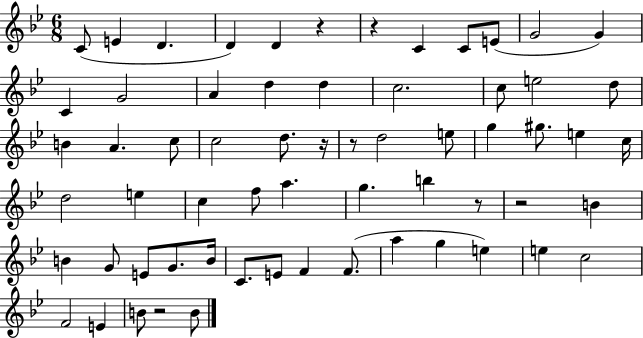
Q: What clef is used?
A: treble